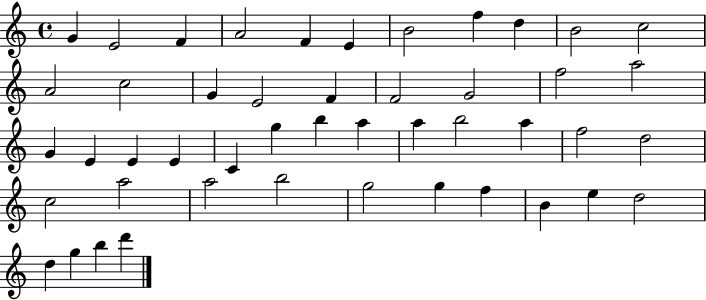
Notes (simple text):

G4/q E4/h F4/q A4/h F4/q E4/q B4/h F5/q D5/q B4/h C5/h A4/h C5/h G4/q E4/h F4/q F4/h G4/h F5/h A5/h G4/q E4/q E4/q E4/q C4/q G5/q B5/q A5/q A5/q B5/h A5/q F5/h D5/h C5/h A5/h A5/h B5/h G5/h G5/q F5/q B4/q E5/q D5/h D5/q G5/q B5/q D6/q